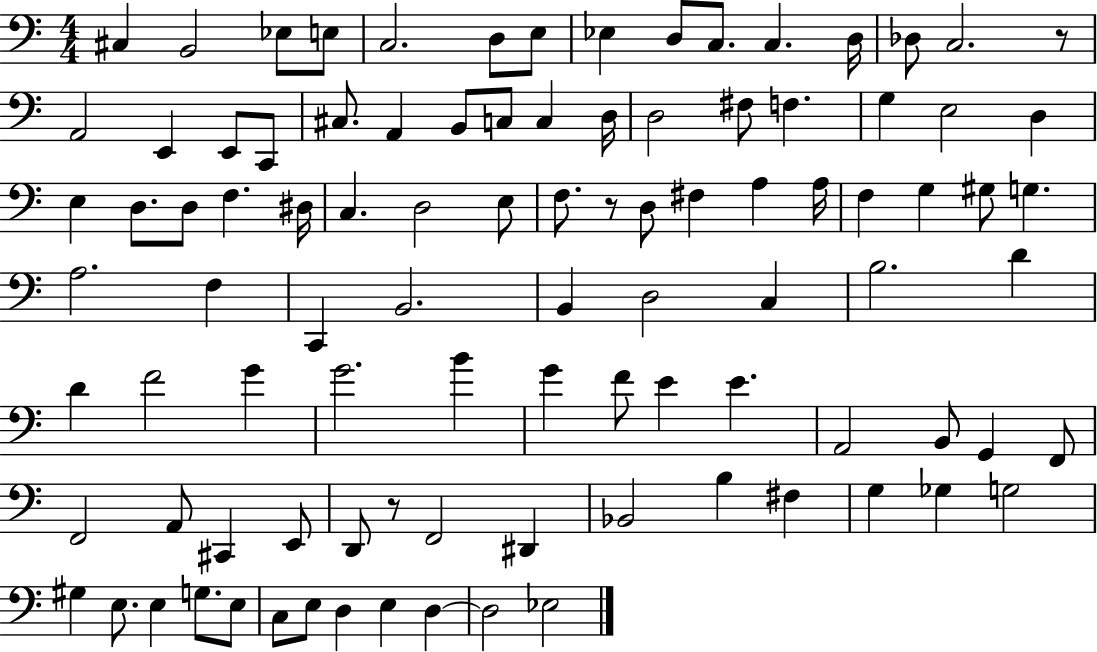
X:1
T:
M:4/4
L:1/8
K:C clef=bass
^C,2 B,,4 _E, =E, | C,6 D, E, | _E,2 D, C,3/2 C,3 D,/2 | _D, C,6 z |
A,,4 E,,2 E,, C,, | ^C,3/2 A,,2 B,, =C, =C,2 D,/2 | D,4 ^F, =F,3 | G,2 E,4 D,2 |
E,2 D,3/2 D, F,3 ^D,/2 | C,3 D,4 E, | F,3/2 z D, ^F,2 A,2 A,/2 | F,2 G,2 ^G, =G,3 |
A,6 F,2 | C,,2 B,,6 | B,,2 D,4 C,2 | B,6 D2 |
D2 F4 G2 | G6 B2 | G2 F E2 E3 | A,,4 B,, G,,2 F,, |
F,,4 A,, ^C,,2 E,, | D,, z F,,4 ^D,,2 | _B,,4 =B,2 ^F,2 | G,2 _G,2 =G,4 |
^G,2 E,3/2 E,2 =G,3/2 E, | C, E, D,2 E,2 D,2- | D,4 _E,4 |]